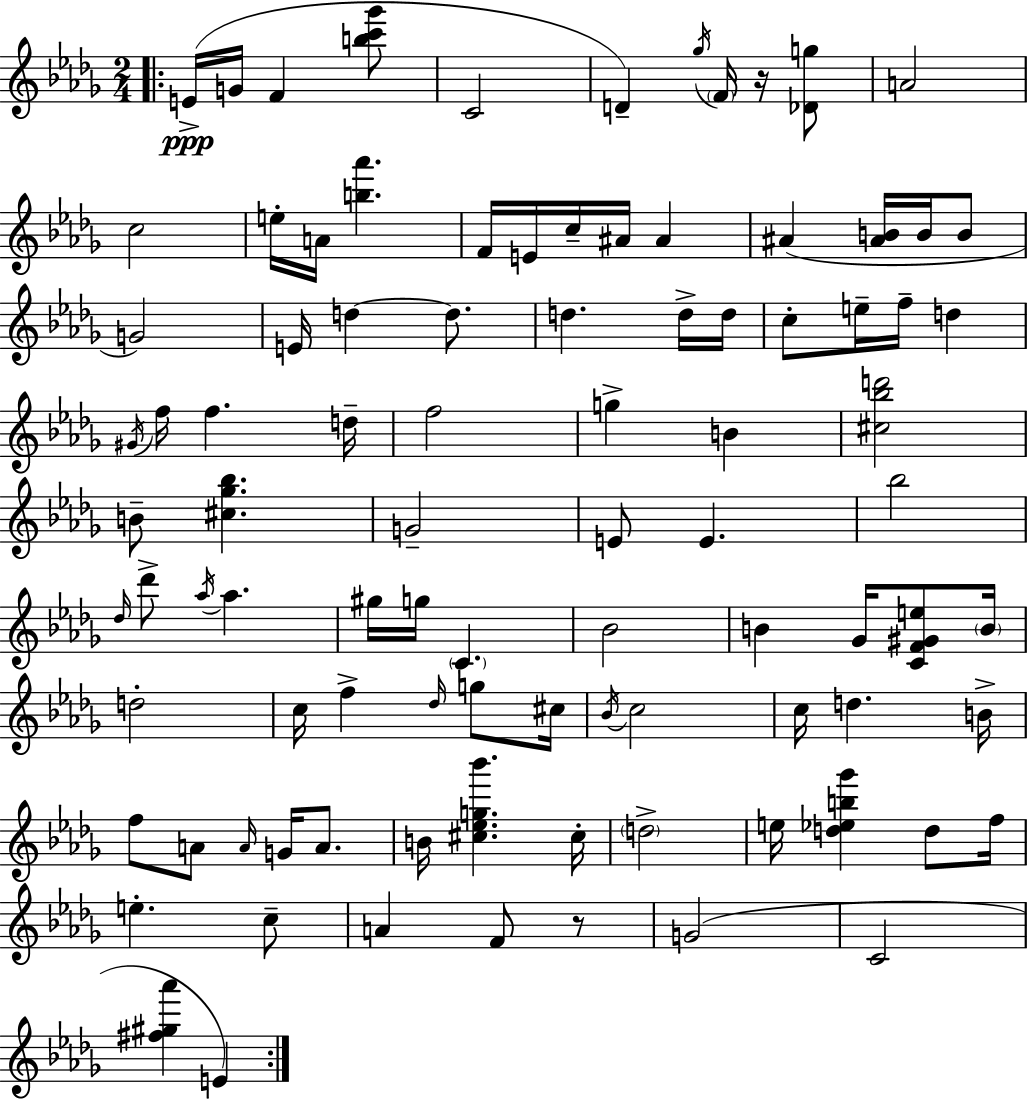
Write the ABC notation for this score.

X:1
T:
M:2/4
L:1/8
K:Bbm
|: (!ppp!!accent!=E/2 =G/2 F2 [=bc'_g'] | C4 | !tenuto!=D2) {/g/2} F/2 z/2 [_D=g] | =A4 |
c4 | .=e/2 =A/2 [=b_a']3 | F/2 =E/2 !tenuto!c/2 ^A/2 ^A2 | (^A2 [^A=B]/2 =B/2 =B |
=G4) | =E/2 =d2- =d3/2 | =d3 !accent!=d/2 =d/2 | .c !tenuto!=e/2 !tenuto!f/2 =d2 |
{/^G/2} f/2 f3 !tenuto!=d/2 | f4 | !accent!=g2 =B2 | [^cb=d']4 |
!tenuto!=B [^cg_b]3 | !tenuto!=G4 | =E =E3 | b4 |
{d/2} !accent!d' {/a/2} a3 | ^g/2 =g/2 C3 | B4 | =B2 G/2 [CF^G=e] =B/2 |
.=d4 | c/2 !accent!f2 {d/2} =g ^c/2 | {/B/2} c4 | c/2 =d3 !accent!=B/2 |
f =A {=A/2} =G/2 =A3/2 | =B/2 [^ce=g_b']3 .^c/2 | !accent!=d4 | =e/2 [=d_e=bg']2 =d f/2 |
.=e3 !tenuto!c | =A2 F z | (=G4 | C4 |
[^f^ga']2 =E2) :|